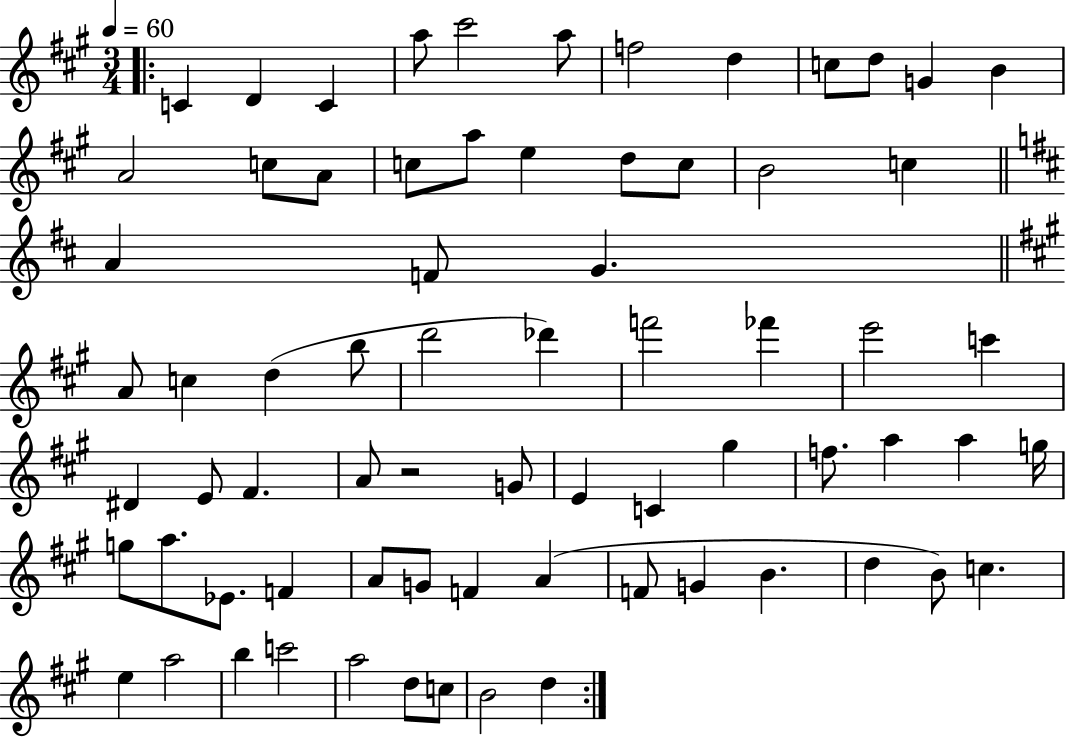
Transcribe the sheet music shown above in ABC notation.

X:1
T:
M:3/4
L:1/8
Q:1/4=60
K:A
|: =C2 D2 =C2 | a c'4 a | =f4 d2 | =c d =G2 B2 |
A4 =c A | =c a e2 d =c | B4 =c2 ||
K:D
A2 =F G3 ||
K:A
A =c2 (d2 b | d'4 _d'2) | =f'4 _f'2 | e'4 =c'2 |
^D2 E F3 | A z4 =G | E2 =C2 g2 | =f3/2 a2 a2 =g/2 |
=g a3/2 _E3/2 =F2 | A =G =F2 (A2 | =F =G2 B3 | d2 B) =c3 |
e2 a4 | b2 =c'4 | a4 d =c | B4 d2 :|